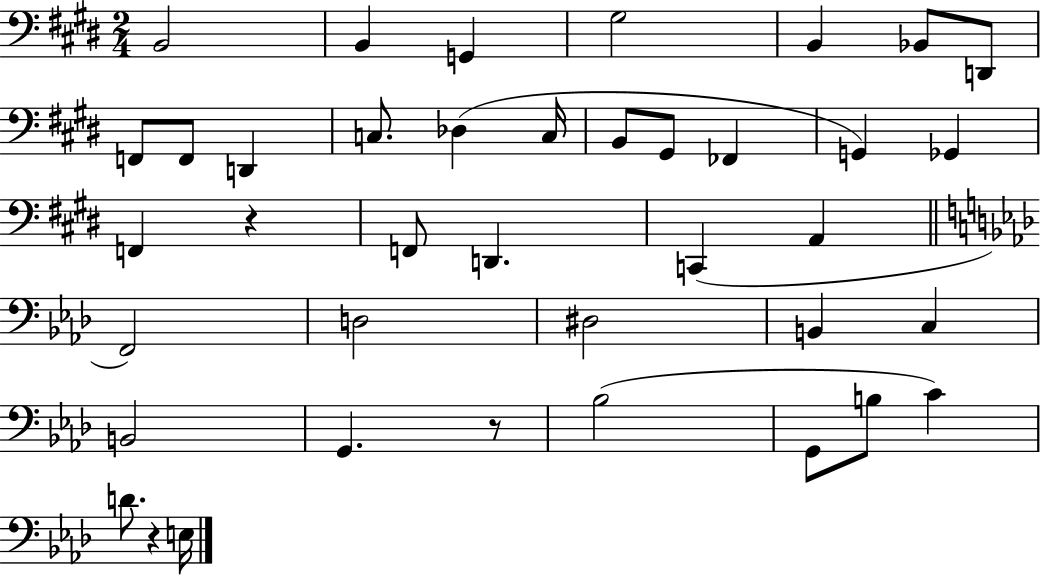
B2/h B2/q G2/q G#3/h B2/q Bb2/e D2/e F2/e F2/e D2/q C3/e. Db3/q C3/s B2/e G#2/e Fb2/q G2/q Gb2/q F2/q R/q F2/e D2/q. C2/q A2/q F2/h D3/h D#3/h B2/q C3/q B2/h G2/q. R/e Bb3/h G2/e B3/e C4/q D4/e. R/q E3/s